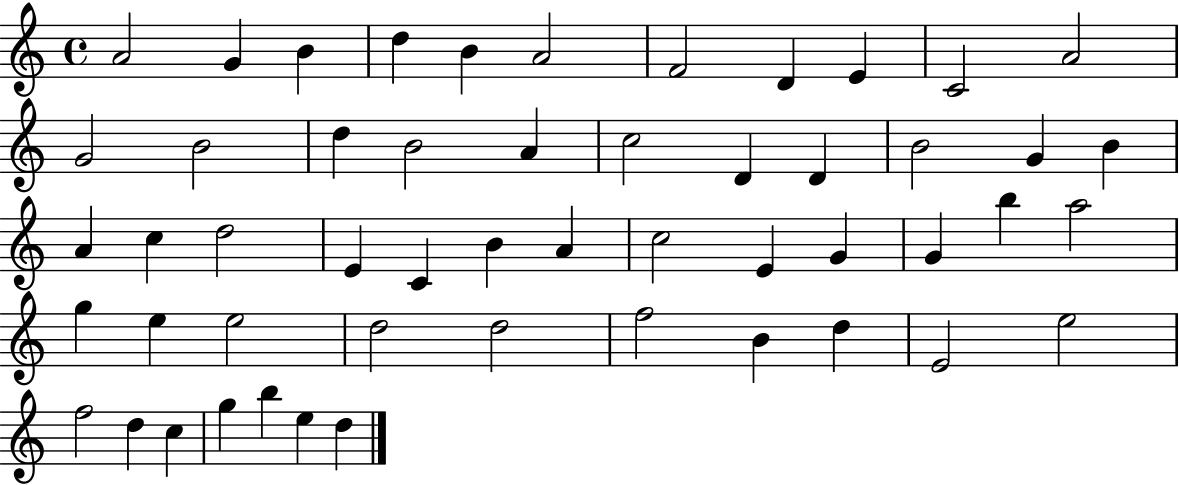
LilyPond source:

{
  \clef treble
  \time 4/4
  \defaultTimeSignature
  \key c \major
  a'2 g'4 b'4 | d''4 b'4 a'2 | f'2 d'4 e'4 | c'2 a'2 | \break g'2 b'2 | d''4 b'2 a'4 | c''2 d'4 d'4 | b'2 g'4 b'4 | \break a'4 c''4 d''2 | e'4 c'4 b'4 a'4 | c''2 e'4 g'4 | g'4 b''4 a''2 | \break g''4 e''4 e''2 | d''2 d''2 | f''2 b'4 d''4 | e'2 e''2 | \break f''2 d''4 c''4 | g''4 b''4 e''4 d''4 | \bar "|."
}